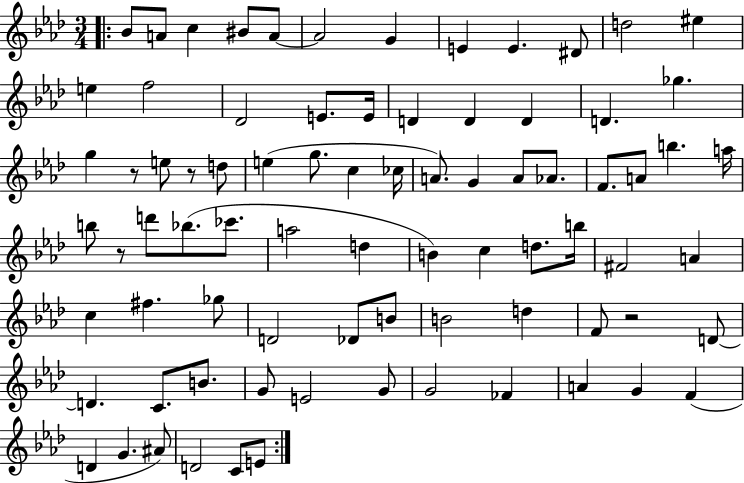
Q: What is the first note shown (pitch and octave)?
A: Bb4